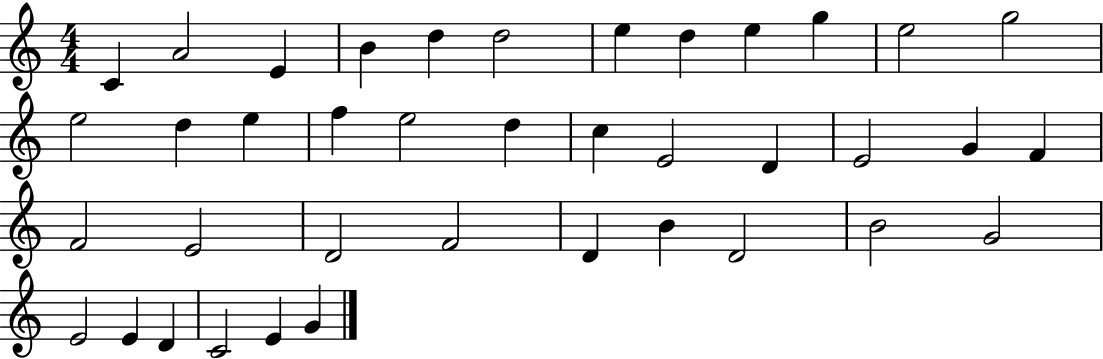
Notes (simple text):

C4/q A4/h E4/q B4/q D5/q D5/h E5/q D5/q E5/q G5/q E5/h G5/h E5/h D5/q E5/q F5/q E5/h D5/q C5/q E4/h D4/q E4/h G4/q F4/q F4/h E4/h D4/h F4/h D4/q B4/q D4/h B4/h G4/h E4/h E4/q D4/q C4/h E4/q G4/q